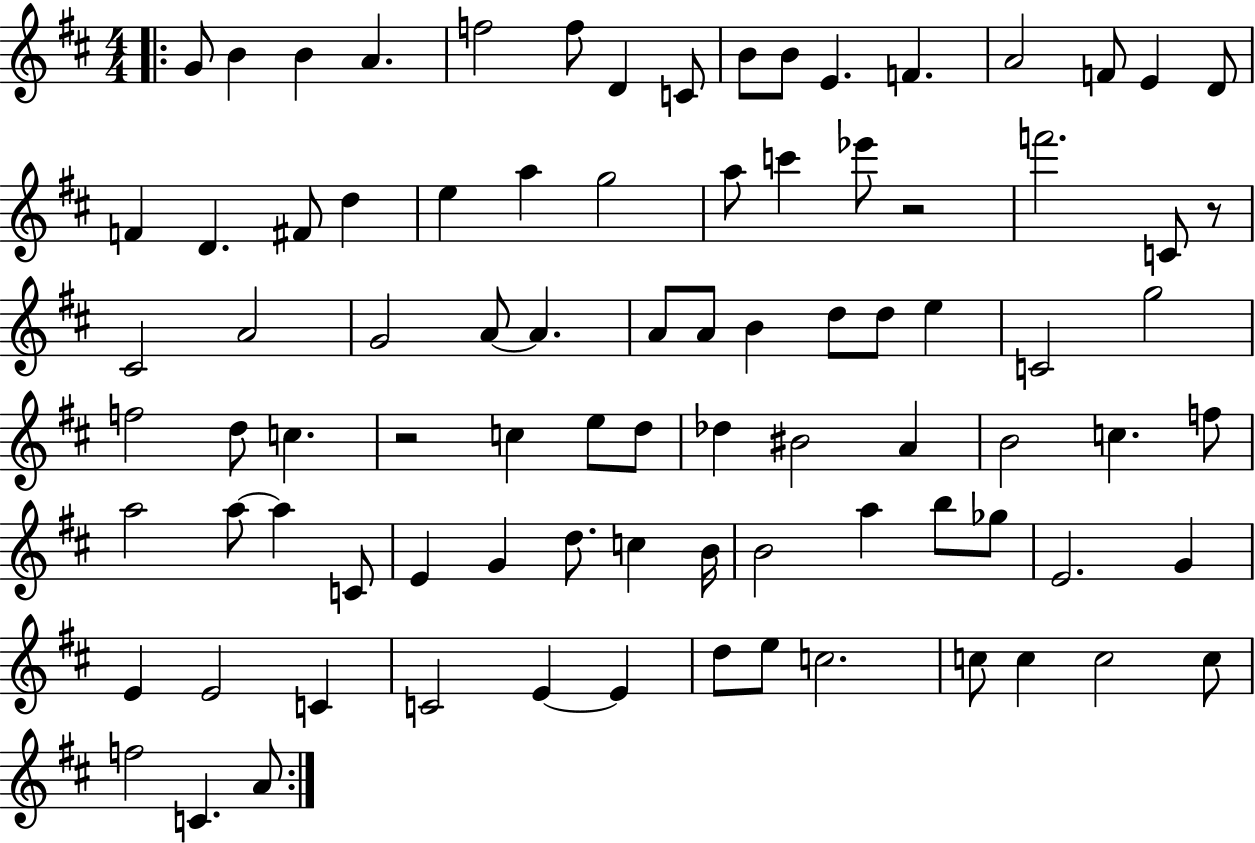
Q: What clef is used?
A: treble